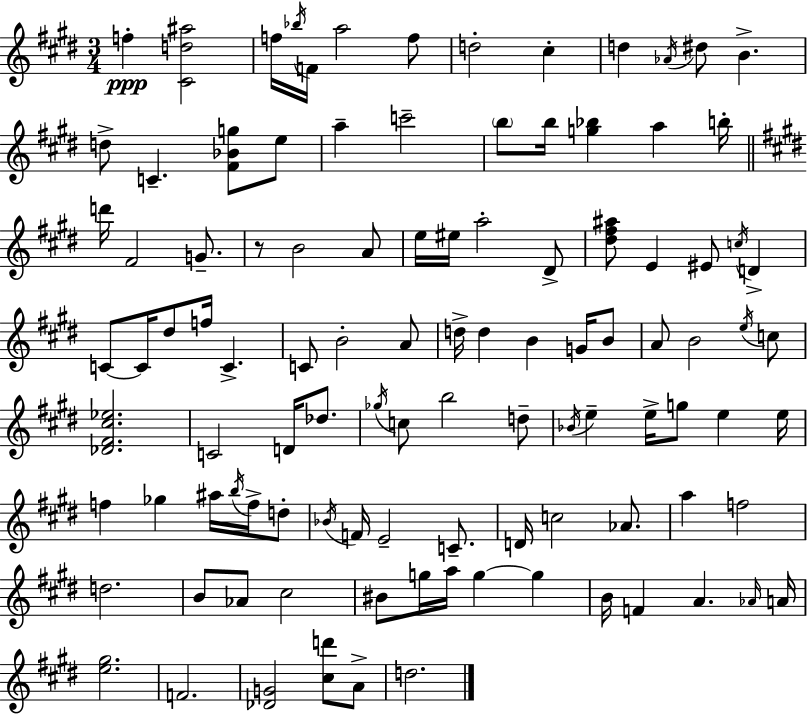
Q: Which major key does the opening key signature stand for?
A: E major